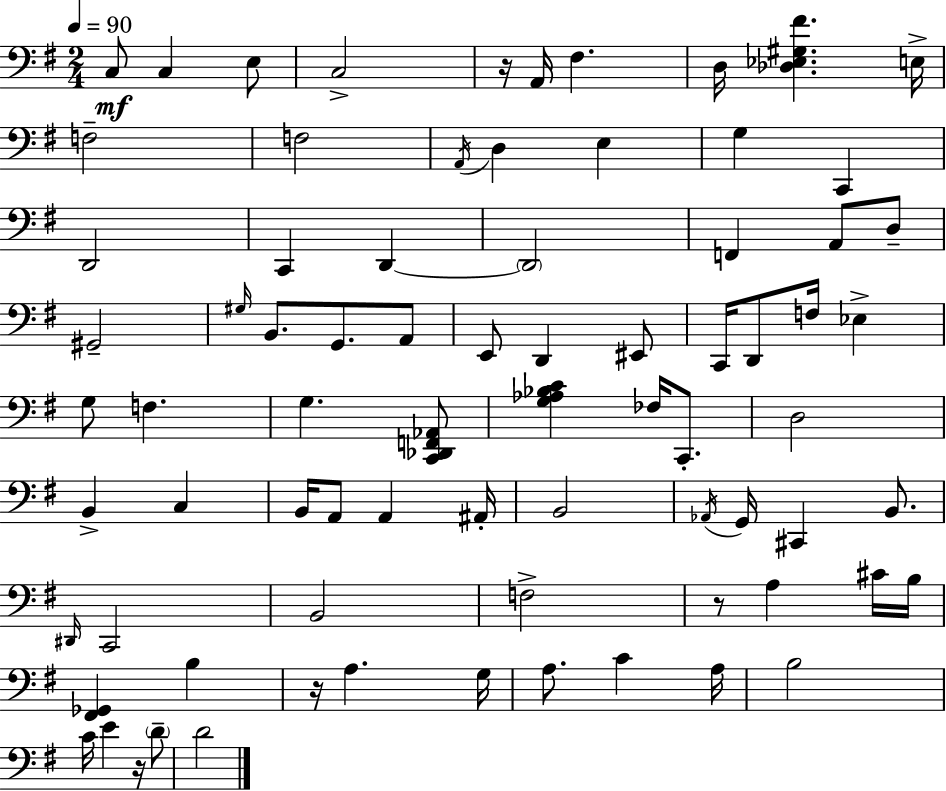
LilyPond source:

{
  \clef bass
  \numericTimeSignature
  \time 2/4
  \key g \major
  \tempo 4 = 90
  c8\mf c4 e8 | c2-> | r16 a,16 fis4. | d16 <des ees gis fis'>4. e16-> | \break f2-- | f2 | \acciaccatura { a,16 } d4 e4 | g4 c,4 | \break d,2 | c,4 d,4~ | \parenthesize d,2 | f,4 a,8 d8-- | \break gis,2-- | \grace { gis16 } b,8. g,8. a,8 | e,8 d,4 eis,8 | c,16 d,8 f16 ees4-> | \break g8 f4. | g4. <c, des, f, aes,>8 | <g aes bes c'>4 fes16 c,8.-. | d2 | \break b,4-> c4 | b,16 a,8 a,4 ais,16-. | b,2 | \acciaccatura { aes,16 } g,16 cis,4 b,8. | \break \grace { dis,16 } c,2 | b,2 | f2-> | r8 a4 cis'16 b16 | \break <fis, ges,>4 b4 | r16 a4. g16 | a8. c'4 a16 | b2 | \break c'16 e'4 r16 \parenthesize d'8-- | d'2 | \bar "|."
}